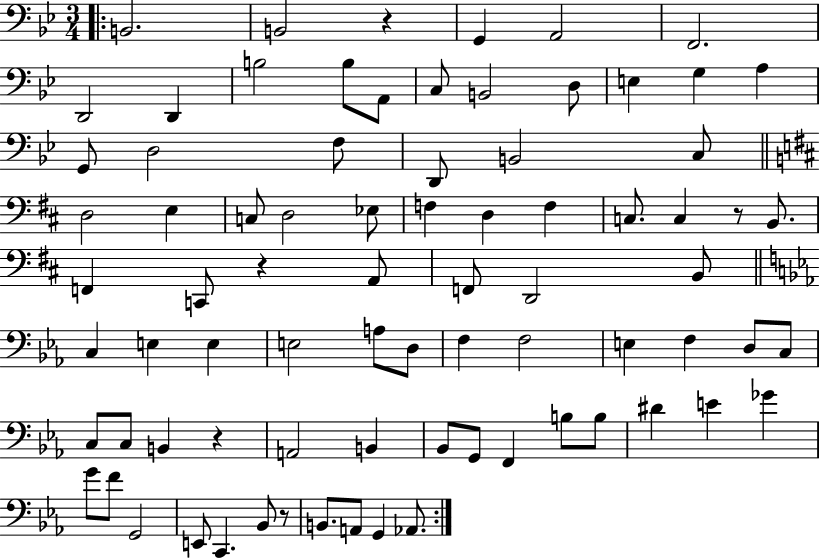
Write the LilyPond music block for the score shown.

{
  \clef bass
  \numericTimeSignature
  \time 3/4
  \key bes \major
  \repeat volta 2 { \bar ".|:" b,2. | b,2 r4 | g,4 a,2 | f,2. | \break d,2 d,4 | b2 b8 a,8 | c8 b,2 d8 | e4 g4 a4 | \break g,8 d2 f8 | d,8 b,2 c8 | \bar "||" \break \key d \major d2 e4 | c8 d2 ees8 | f4 d4 f4 | c8. c4 r8 b,8. | \break f,4 c,8 r4 a,8 | f,8 d,2 b,8 | \bar "||" \break \key ees \major c4 e4 e4 | e2 a8 d8 | f4 f2 | e4 f4 d8 c8 | \break c8 c8 b,4 r4 | a,2 b,4 | bes,8 g,8 f,4 b8 b8 | dis'4 e'4 ges'4 | \break g'8 f'8 g,2 | e,8 c,4. bes,8 r8 | b,8. a,8 g,4 aes,8. | }
}